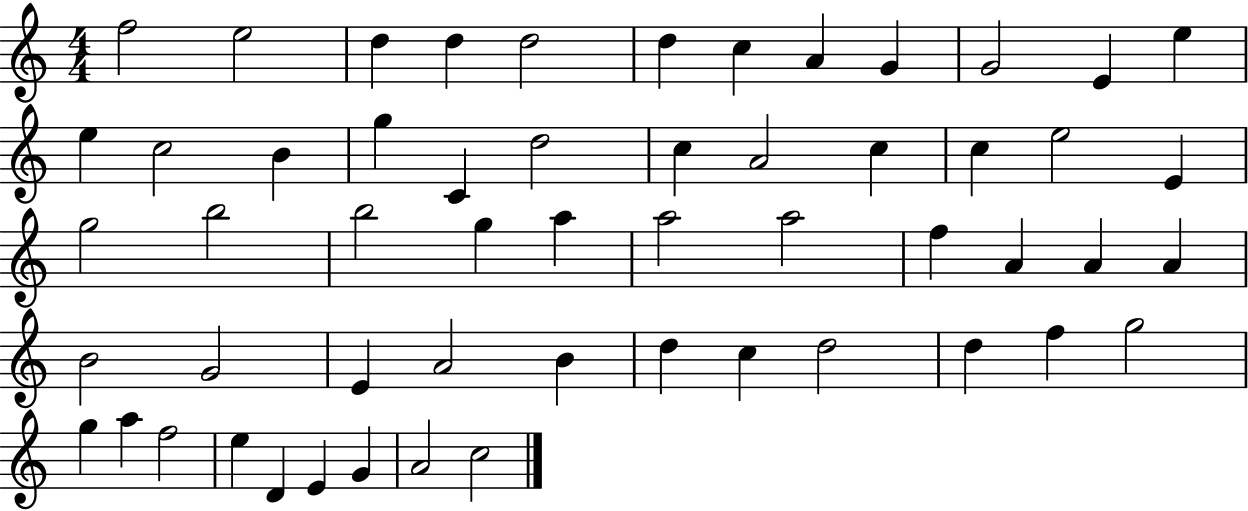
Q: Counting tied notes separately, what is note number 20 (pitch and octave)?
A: A4